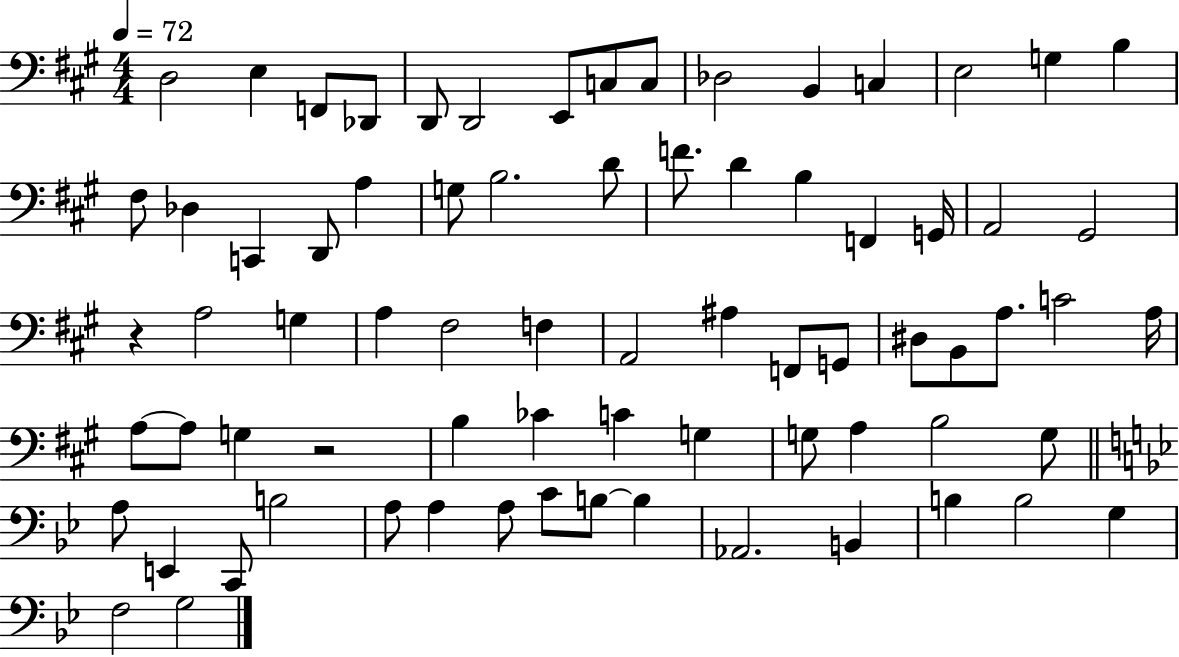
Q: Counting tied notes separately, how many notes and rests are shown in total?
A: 74